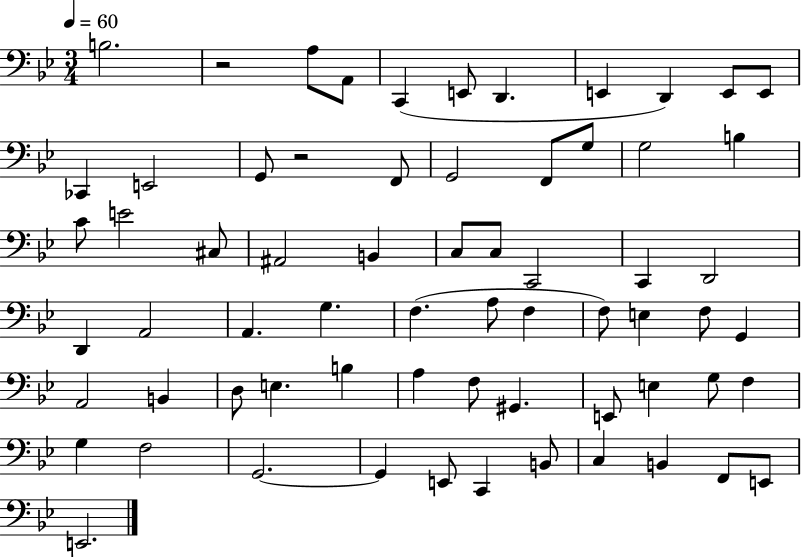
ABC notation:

X:1
T:
M:3/4
L:1/8
Q:1/4=60
K:Bb clef=bass
=B,6 | z4 A, A,, | (C,,2 =E,, D,,3 | =E,,2 D,,2) =E,, =E,, |
_C,,2 =E,,4 | G,, z4 F,, | G,,4 F,, G, | G,4 =B,2 |
C =E4 ^C, | ^A,,4 =B,,2 | C, C, C,,4 | C,,2 D,,4 |
D,,2 A,,4 | A,,3 G,3 | (F,3 A, F,2 | F,) =E,2 F, G,,2 |
A,,4 =B,,2 | D, =E,3 =B,2 | A,2 F, ^G,,3 | =E,, =E,2 G, F,2 |
G,2 F,4 | G,,6- | G,,2 =E,, C,,2 =B,, | C,2 =B,,2 F,, =E,, |
=E,,6 |]